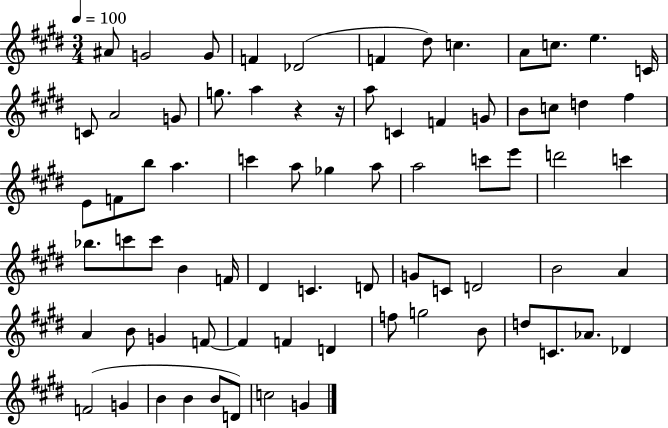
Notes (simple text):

A#4/e G4/h G4/e F4/q Db4/h F4/q D#5/e C5/q. A4/e C5/e. E5/q. C4/s C4/e A4/h G4/e G5/e. A5/q R/q R/s A5/e C4/q F4/q G4/e B4/e C5/e D5/q F#5/q E4/e F4/e B5/e A5/q. C6/q A5/e Gb5/q A5/e A5/h C6/e E6/e D6/h C6/q Bb5/e. C6/e C6/e B4/q F4/s D#4/q C4/q. D4/e G4/e C4/e D4/h B4/h A4/q A4/q B4/e G4/q F4/e F4/q F4/q D4/q F5/e G5/h B4/e D5/e C4/e. Ab4/e. Db4/q F4/h G4/q B4/q B4/q B4/e D4/e C5/h G4/q